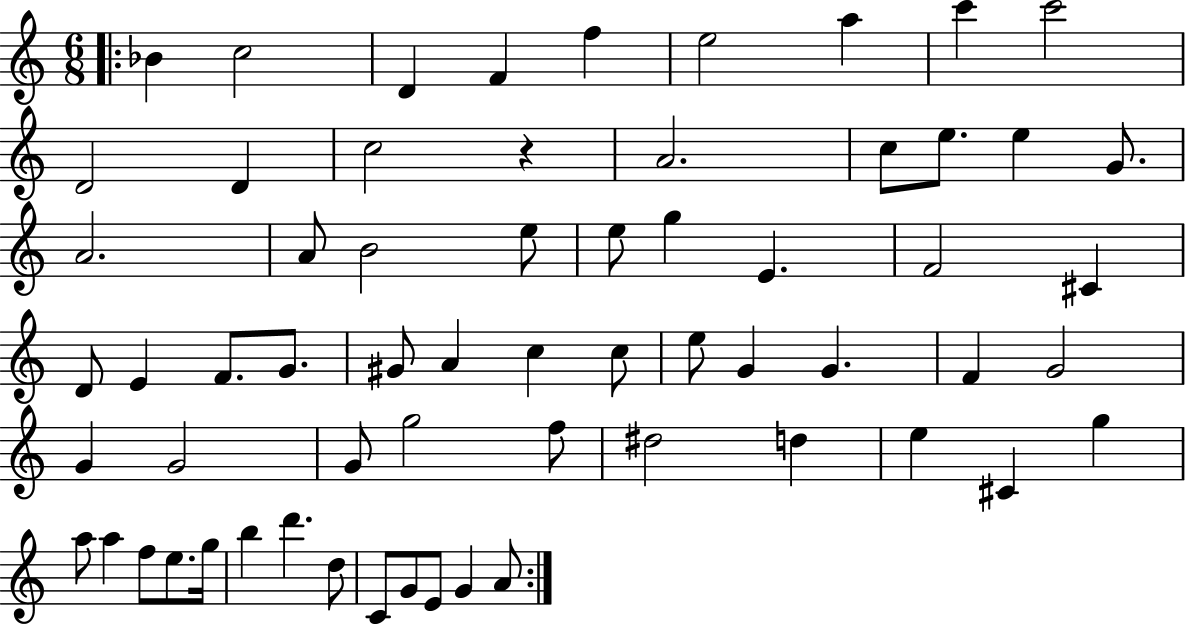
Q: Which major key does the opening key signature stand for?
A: C major